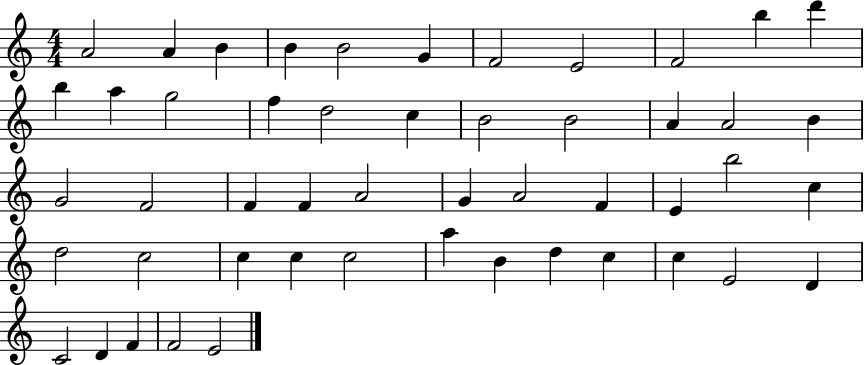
A4/h A4/q B4/q B4/q B4/h G4/q F4/h E4/h F4/h B5/q D6/q B5/q A5/q G5/h F5/q D5/h C5/q B4/h B4/h A4/q A4/h B4/q G4/h F4/h F4/q F4/q A4/h G4/q A4/h F4/q E4/q B5/h C5/q D5/h C5/h C5/q C5/q C5/h A5/q B4/q D5/q C5/q C5/q E4/h D4/q C4/h D4/q F4/q F4/h E4/h